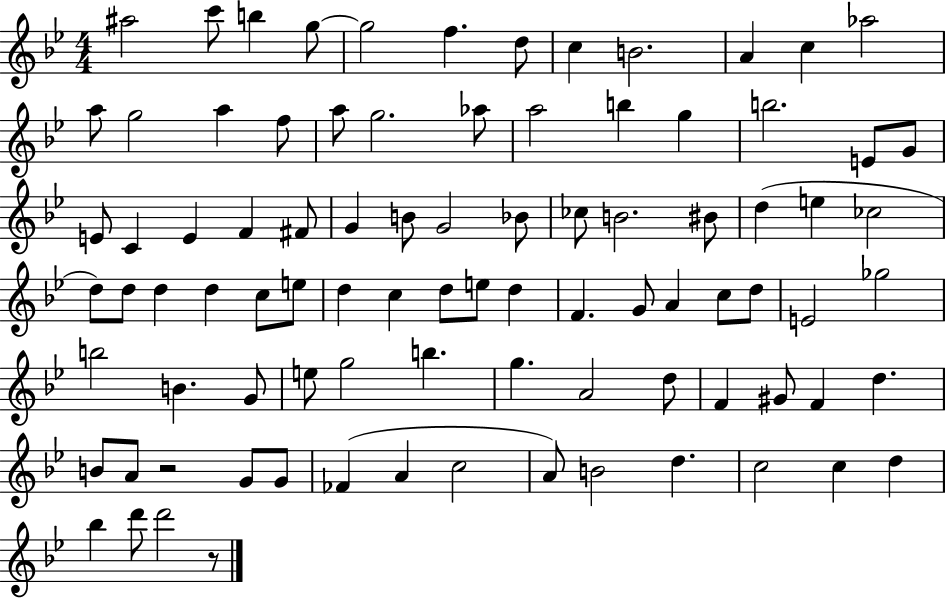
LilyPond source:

{
  \clef treble
  \numericTimeSignature
  \time 4/4
  \key bes \major
  ais''2 c'''8 b''4 g''8~ | g''2 f''4. d''8 | c''4 b'2. | a'4 c''4 aes''2 | \break a''8 g''2 a''4 f''8 | a''8 g''2. aes''8 | a''2 b''4 g''4 | b''2. e'8 g'8 | \break e'8 c'4 e'4 f'4 fis'8 | g'4 b'8 g'2 bes'8 | ces''8 b'2. bis'8 | d''4( e''4 ces''2 | \break d''8) d''8 d''4 d''4 c''8 e''8 | d''4 c''4 d''8 e''8 d''4 | f'4. g'8 a'4 c''8 d''8 | e'2 ges''2 | \break b''2 b'4. g'8 | e''8 g''2 b''4. | g''4. a'2 d''8 | f'4 gis'8 f'4 d''4. | \break b'8 a'8 r2 g'8 g'8 | fes'4( a'4 c''2 | a'8) b'2 d''4. | c''2 c''4 d''4 | \break bes''4 d'''8 d'''2 r8 | \bar "|."
}